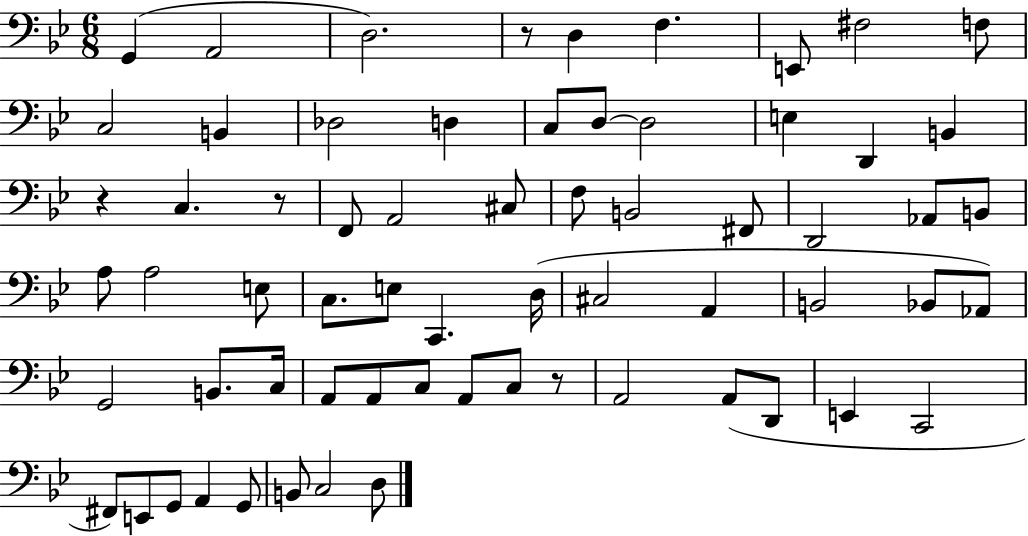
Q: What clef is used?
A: bass